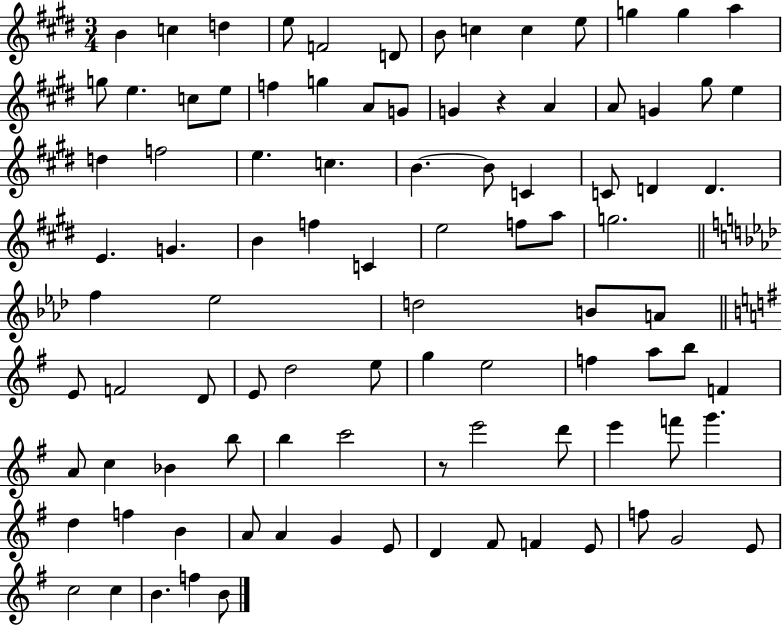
{
  \clef treble
  \numericTimeSignature
  \time 3/4
  \key e \major
  b'4 c''4 d''4 | e''8 f'2 d'8 | b'8 c''4 c''4 e''8 | g''4 g''4 a''4 | \break g''8 e''4. c''8 e''8 | f''4 g''4 a'8 g'8 | g'4 r4 a'4 | a'8 g'4 gis''8 e''4 | \break d''4 f''2 | e''4. c''4. | b'4.~ b'8 c'4 | c'8 d'4 d'4. | \break e'4. g'4. | b'4 f''4 c'4 | e''2 f''8 a''8 | g''2. | \break \bar "||" \break \key aes \major f''4 ees''2 | d''2 b'8 a'8 | \bar "||" \break \key e \minor e'8 f'2 d'8 | e'8 d''2 e''8 | g''4 e''2 | f''4 a''8 b''8 f'4 | \break a'8 c''4 bes'4 b''8 | b''4 c'''2 | r8 e'''2 d'''8 | e'''4 f'''8 g'''4. | \break d''4 f''4 b'4 | a'8 a'4 g'4 e'8 | d'4 fis'8 f'4 e'8 | f''8 g'2 e'8 | \break c''2 c''4 | b'4. f''4 b'8 | \bar "|."
}